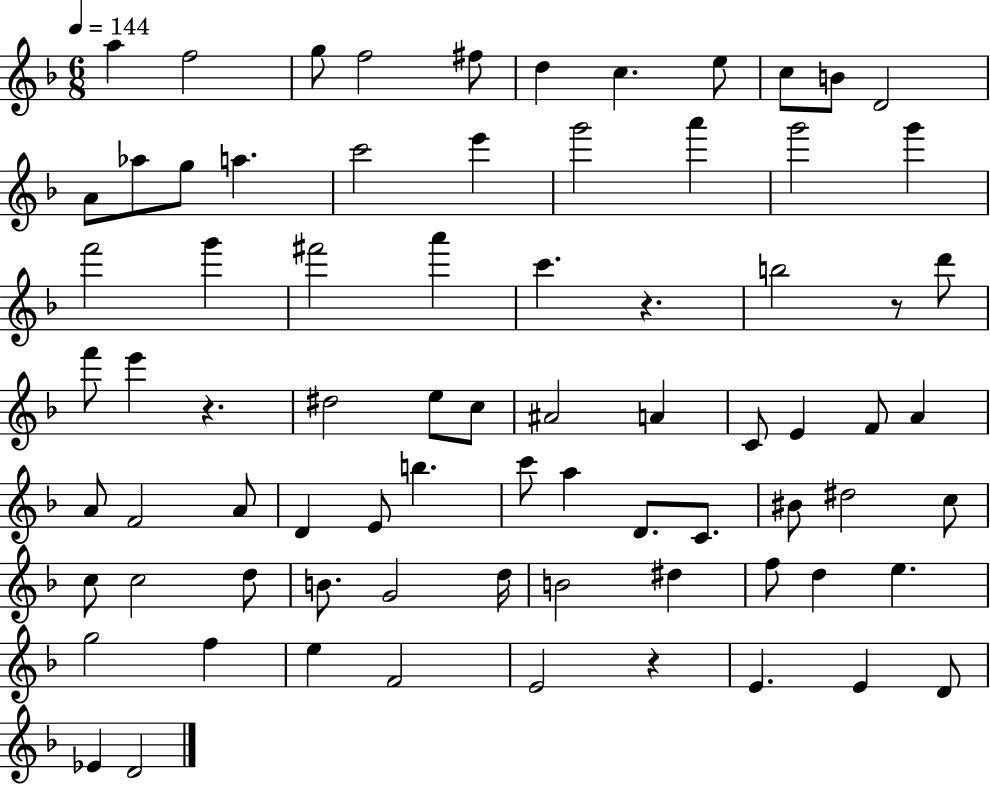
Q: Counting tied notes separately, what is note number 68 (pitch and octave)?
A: E4